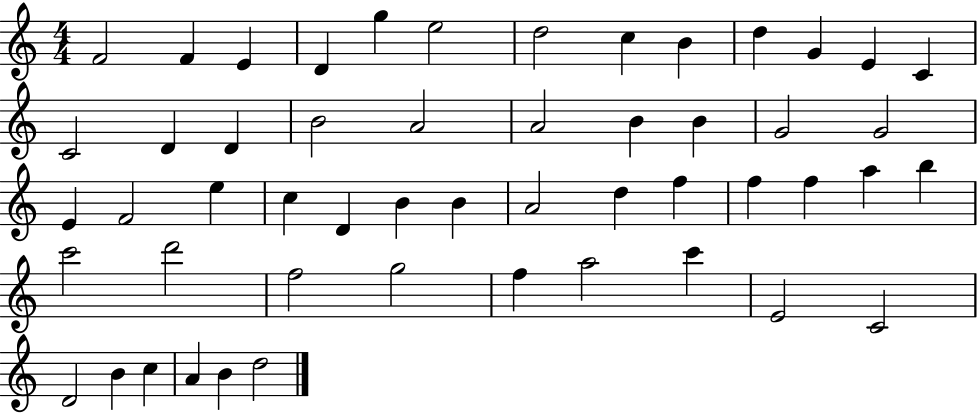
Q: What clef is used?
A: treble